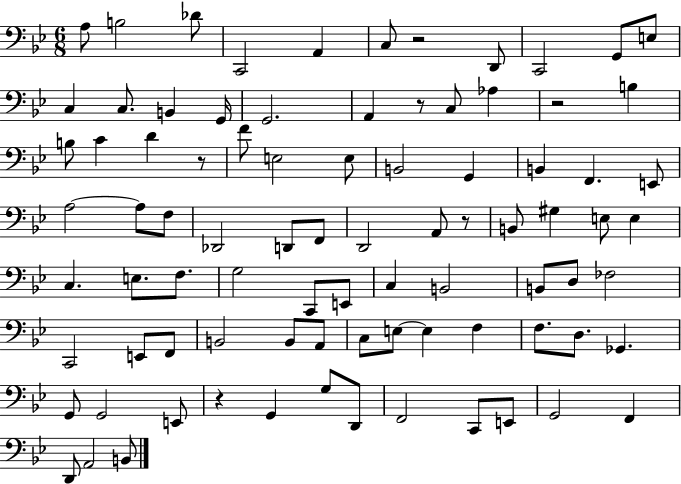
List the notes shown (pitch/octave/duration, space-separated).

A3/e B3/h Db4/e C2/h A2/q C3/e R/h D2/e C2/h G2/e E3/e C3/q C3/e. B2/q G2/s G2/h. A2/q R/e C3/e Ab3/q R/h B3/q B3/e C4/q D4/q R/e F4/e E3/h E3/e B2/h G2/q B2/q F2/q. E2/e A3/h A3/e F3/e Db2/h D2/e F2/e D2/h A2/e R/e B2/e G#3/q E3/e E3/q C3/q. E3/e. F3/e. G3/h C2/e E2/e C3/q B2/h B2/e D3/e Fb3/h C2/h E2/e F2/e B2/h B2/e A2/e C3/e E3/e E3/q F3/q F3/e. D3/e. Gb2/q. G2/e G2/h E2/e R/q G2/q G3/e D2/e F2/h C2/e E2/e G2/h F2/q D2/e A2/h B2/e